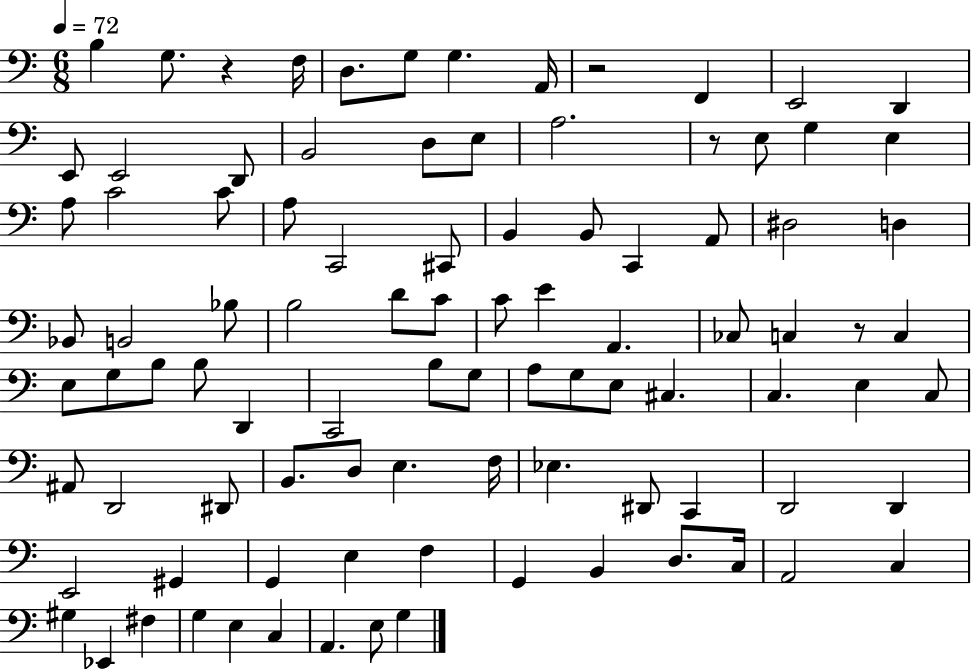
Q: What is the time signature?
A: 6/8